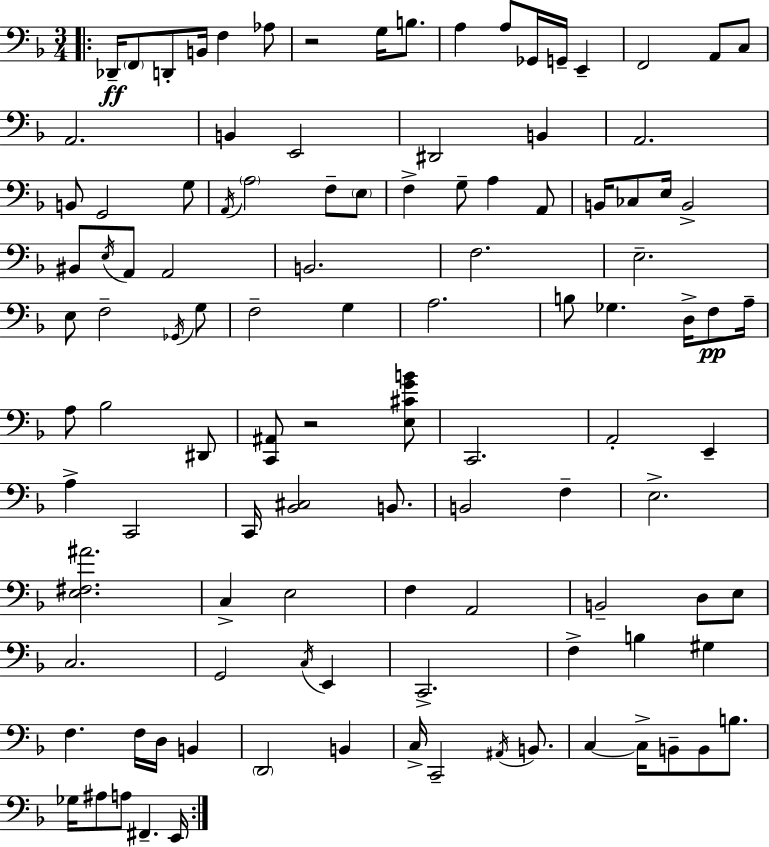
{
  \clef bass
  \numericTimeSignature
  \time 3/4
  \key d \minor
  \repeat volta 2 { \bar ".|:" des,16--\ff \parenthesize f,8 d,8-. b,16 f4 aes8 | r2 g16 b8. | a4 a8 ges,16 g,16-- e,4-- | f,2 a,8 c8 | \break a,2. | b,4 e,2 | dis,2 b,4 | a,2. | \break b,8 g,2 g8 | \acciaccatura { a,16 } \parenthesize a2 f8-- \parenthesize e8 | f4-> g8-- a4 a,8 | b,16 ces8 e16 b,2-> | \break bis,8 \acciaccatura { e16 } a,8 a,2 | b,2. | f2. | e2.-- | \break e8 f2-- \acciaccatura { ges,16 } g8 | f2-- g4 | a2. | b8 ges4. d16-> f8\pp a16-- | \break a8 bes2 dis,8 | <c, ais,>8 r2 <e cis' g' b'>8 | c,2. | a,2-. e,4-- | \break a4-> c,2 | c,16 <bes, cis>2 b,8. | b,2 f4-- | e2.-> | \break <e fis ais'>2. | c4-> e2 | f4 a,2 | b,2-- d8 e8 | \break c2. | g,2 \acciaccatura { c16 } e,4 | c,2.-> | f4-> b4 gis4 | \break f4. f16 d16 b,4 | \parenthesize d,2 b,4 | c16-> c,2-- \acciaccatura { ais,16 } b,8. | c4~ c16-> b,8-- b,8 b8. | \break ges16 ais8 a8 fis,4.-- e,16 | }
}